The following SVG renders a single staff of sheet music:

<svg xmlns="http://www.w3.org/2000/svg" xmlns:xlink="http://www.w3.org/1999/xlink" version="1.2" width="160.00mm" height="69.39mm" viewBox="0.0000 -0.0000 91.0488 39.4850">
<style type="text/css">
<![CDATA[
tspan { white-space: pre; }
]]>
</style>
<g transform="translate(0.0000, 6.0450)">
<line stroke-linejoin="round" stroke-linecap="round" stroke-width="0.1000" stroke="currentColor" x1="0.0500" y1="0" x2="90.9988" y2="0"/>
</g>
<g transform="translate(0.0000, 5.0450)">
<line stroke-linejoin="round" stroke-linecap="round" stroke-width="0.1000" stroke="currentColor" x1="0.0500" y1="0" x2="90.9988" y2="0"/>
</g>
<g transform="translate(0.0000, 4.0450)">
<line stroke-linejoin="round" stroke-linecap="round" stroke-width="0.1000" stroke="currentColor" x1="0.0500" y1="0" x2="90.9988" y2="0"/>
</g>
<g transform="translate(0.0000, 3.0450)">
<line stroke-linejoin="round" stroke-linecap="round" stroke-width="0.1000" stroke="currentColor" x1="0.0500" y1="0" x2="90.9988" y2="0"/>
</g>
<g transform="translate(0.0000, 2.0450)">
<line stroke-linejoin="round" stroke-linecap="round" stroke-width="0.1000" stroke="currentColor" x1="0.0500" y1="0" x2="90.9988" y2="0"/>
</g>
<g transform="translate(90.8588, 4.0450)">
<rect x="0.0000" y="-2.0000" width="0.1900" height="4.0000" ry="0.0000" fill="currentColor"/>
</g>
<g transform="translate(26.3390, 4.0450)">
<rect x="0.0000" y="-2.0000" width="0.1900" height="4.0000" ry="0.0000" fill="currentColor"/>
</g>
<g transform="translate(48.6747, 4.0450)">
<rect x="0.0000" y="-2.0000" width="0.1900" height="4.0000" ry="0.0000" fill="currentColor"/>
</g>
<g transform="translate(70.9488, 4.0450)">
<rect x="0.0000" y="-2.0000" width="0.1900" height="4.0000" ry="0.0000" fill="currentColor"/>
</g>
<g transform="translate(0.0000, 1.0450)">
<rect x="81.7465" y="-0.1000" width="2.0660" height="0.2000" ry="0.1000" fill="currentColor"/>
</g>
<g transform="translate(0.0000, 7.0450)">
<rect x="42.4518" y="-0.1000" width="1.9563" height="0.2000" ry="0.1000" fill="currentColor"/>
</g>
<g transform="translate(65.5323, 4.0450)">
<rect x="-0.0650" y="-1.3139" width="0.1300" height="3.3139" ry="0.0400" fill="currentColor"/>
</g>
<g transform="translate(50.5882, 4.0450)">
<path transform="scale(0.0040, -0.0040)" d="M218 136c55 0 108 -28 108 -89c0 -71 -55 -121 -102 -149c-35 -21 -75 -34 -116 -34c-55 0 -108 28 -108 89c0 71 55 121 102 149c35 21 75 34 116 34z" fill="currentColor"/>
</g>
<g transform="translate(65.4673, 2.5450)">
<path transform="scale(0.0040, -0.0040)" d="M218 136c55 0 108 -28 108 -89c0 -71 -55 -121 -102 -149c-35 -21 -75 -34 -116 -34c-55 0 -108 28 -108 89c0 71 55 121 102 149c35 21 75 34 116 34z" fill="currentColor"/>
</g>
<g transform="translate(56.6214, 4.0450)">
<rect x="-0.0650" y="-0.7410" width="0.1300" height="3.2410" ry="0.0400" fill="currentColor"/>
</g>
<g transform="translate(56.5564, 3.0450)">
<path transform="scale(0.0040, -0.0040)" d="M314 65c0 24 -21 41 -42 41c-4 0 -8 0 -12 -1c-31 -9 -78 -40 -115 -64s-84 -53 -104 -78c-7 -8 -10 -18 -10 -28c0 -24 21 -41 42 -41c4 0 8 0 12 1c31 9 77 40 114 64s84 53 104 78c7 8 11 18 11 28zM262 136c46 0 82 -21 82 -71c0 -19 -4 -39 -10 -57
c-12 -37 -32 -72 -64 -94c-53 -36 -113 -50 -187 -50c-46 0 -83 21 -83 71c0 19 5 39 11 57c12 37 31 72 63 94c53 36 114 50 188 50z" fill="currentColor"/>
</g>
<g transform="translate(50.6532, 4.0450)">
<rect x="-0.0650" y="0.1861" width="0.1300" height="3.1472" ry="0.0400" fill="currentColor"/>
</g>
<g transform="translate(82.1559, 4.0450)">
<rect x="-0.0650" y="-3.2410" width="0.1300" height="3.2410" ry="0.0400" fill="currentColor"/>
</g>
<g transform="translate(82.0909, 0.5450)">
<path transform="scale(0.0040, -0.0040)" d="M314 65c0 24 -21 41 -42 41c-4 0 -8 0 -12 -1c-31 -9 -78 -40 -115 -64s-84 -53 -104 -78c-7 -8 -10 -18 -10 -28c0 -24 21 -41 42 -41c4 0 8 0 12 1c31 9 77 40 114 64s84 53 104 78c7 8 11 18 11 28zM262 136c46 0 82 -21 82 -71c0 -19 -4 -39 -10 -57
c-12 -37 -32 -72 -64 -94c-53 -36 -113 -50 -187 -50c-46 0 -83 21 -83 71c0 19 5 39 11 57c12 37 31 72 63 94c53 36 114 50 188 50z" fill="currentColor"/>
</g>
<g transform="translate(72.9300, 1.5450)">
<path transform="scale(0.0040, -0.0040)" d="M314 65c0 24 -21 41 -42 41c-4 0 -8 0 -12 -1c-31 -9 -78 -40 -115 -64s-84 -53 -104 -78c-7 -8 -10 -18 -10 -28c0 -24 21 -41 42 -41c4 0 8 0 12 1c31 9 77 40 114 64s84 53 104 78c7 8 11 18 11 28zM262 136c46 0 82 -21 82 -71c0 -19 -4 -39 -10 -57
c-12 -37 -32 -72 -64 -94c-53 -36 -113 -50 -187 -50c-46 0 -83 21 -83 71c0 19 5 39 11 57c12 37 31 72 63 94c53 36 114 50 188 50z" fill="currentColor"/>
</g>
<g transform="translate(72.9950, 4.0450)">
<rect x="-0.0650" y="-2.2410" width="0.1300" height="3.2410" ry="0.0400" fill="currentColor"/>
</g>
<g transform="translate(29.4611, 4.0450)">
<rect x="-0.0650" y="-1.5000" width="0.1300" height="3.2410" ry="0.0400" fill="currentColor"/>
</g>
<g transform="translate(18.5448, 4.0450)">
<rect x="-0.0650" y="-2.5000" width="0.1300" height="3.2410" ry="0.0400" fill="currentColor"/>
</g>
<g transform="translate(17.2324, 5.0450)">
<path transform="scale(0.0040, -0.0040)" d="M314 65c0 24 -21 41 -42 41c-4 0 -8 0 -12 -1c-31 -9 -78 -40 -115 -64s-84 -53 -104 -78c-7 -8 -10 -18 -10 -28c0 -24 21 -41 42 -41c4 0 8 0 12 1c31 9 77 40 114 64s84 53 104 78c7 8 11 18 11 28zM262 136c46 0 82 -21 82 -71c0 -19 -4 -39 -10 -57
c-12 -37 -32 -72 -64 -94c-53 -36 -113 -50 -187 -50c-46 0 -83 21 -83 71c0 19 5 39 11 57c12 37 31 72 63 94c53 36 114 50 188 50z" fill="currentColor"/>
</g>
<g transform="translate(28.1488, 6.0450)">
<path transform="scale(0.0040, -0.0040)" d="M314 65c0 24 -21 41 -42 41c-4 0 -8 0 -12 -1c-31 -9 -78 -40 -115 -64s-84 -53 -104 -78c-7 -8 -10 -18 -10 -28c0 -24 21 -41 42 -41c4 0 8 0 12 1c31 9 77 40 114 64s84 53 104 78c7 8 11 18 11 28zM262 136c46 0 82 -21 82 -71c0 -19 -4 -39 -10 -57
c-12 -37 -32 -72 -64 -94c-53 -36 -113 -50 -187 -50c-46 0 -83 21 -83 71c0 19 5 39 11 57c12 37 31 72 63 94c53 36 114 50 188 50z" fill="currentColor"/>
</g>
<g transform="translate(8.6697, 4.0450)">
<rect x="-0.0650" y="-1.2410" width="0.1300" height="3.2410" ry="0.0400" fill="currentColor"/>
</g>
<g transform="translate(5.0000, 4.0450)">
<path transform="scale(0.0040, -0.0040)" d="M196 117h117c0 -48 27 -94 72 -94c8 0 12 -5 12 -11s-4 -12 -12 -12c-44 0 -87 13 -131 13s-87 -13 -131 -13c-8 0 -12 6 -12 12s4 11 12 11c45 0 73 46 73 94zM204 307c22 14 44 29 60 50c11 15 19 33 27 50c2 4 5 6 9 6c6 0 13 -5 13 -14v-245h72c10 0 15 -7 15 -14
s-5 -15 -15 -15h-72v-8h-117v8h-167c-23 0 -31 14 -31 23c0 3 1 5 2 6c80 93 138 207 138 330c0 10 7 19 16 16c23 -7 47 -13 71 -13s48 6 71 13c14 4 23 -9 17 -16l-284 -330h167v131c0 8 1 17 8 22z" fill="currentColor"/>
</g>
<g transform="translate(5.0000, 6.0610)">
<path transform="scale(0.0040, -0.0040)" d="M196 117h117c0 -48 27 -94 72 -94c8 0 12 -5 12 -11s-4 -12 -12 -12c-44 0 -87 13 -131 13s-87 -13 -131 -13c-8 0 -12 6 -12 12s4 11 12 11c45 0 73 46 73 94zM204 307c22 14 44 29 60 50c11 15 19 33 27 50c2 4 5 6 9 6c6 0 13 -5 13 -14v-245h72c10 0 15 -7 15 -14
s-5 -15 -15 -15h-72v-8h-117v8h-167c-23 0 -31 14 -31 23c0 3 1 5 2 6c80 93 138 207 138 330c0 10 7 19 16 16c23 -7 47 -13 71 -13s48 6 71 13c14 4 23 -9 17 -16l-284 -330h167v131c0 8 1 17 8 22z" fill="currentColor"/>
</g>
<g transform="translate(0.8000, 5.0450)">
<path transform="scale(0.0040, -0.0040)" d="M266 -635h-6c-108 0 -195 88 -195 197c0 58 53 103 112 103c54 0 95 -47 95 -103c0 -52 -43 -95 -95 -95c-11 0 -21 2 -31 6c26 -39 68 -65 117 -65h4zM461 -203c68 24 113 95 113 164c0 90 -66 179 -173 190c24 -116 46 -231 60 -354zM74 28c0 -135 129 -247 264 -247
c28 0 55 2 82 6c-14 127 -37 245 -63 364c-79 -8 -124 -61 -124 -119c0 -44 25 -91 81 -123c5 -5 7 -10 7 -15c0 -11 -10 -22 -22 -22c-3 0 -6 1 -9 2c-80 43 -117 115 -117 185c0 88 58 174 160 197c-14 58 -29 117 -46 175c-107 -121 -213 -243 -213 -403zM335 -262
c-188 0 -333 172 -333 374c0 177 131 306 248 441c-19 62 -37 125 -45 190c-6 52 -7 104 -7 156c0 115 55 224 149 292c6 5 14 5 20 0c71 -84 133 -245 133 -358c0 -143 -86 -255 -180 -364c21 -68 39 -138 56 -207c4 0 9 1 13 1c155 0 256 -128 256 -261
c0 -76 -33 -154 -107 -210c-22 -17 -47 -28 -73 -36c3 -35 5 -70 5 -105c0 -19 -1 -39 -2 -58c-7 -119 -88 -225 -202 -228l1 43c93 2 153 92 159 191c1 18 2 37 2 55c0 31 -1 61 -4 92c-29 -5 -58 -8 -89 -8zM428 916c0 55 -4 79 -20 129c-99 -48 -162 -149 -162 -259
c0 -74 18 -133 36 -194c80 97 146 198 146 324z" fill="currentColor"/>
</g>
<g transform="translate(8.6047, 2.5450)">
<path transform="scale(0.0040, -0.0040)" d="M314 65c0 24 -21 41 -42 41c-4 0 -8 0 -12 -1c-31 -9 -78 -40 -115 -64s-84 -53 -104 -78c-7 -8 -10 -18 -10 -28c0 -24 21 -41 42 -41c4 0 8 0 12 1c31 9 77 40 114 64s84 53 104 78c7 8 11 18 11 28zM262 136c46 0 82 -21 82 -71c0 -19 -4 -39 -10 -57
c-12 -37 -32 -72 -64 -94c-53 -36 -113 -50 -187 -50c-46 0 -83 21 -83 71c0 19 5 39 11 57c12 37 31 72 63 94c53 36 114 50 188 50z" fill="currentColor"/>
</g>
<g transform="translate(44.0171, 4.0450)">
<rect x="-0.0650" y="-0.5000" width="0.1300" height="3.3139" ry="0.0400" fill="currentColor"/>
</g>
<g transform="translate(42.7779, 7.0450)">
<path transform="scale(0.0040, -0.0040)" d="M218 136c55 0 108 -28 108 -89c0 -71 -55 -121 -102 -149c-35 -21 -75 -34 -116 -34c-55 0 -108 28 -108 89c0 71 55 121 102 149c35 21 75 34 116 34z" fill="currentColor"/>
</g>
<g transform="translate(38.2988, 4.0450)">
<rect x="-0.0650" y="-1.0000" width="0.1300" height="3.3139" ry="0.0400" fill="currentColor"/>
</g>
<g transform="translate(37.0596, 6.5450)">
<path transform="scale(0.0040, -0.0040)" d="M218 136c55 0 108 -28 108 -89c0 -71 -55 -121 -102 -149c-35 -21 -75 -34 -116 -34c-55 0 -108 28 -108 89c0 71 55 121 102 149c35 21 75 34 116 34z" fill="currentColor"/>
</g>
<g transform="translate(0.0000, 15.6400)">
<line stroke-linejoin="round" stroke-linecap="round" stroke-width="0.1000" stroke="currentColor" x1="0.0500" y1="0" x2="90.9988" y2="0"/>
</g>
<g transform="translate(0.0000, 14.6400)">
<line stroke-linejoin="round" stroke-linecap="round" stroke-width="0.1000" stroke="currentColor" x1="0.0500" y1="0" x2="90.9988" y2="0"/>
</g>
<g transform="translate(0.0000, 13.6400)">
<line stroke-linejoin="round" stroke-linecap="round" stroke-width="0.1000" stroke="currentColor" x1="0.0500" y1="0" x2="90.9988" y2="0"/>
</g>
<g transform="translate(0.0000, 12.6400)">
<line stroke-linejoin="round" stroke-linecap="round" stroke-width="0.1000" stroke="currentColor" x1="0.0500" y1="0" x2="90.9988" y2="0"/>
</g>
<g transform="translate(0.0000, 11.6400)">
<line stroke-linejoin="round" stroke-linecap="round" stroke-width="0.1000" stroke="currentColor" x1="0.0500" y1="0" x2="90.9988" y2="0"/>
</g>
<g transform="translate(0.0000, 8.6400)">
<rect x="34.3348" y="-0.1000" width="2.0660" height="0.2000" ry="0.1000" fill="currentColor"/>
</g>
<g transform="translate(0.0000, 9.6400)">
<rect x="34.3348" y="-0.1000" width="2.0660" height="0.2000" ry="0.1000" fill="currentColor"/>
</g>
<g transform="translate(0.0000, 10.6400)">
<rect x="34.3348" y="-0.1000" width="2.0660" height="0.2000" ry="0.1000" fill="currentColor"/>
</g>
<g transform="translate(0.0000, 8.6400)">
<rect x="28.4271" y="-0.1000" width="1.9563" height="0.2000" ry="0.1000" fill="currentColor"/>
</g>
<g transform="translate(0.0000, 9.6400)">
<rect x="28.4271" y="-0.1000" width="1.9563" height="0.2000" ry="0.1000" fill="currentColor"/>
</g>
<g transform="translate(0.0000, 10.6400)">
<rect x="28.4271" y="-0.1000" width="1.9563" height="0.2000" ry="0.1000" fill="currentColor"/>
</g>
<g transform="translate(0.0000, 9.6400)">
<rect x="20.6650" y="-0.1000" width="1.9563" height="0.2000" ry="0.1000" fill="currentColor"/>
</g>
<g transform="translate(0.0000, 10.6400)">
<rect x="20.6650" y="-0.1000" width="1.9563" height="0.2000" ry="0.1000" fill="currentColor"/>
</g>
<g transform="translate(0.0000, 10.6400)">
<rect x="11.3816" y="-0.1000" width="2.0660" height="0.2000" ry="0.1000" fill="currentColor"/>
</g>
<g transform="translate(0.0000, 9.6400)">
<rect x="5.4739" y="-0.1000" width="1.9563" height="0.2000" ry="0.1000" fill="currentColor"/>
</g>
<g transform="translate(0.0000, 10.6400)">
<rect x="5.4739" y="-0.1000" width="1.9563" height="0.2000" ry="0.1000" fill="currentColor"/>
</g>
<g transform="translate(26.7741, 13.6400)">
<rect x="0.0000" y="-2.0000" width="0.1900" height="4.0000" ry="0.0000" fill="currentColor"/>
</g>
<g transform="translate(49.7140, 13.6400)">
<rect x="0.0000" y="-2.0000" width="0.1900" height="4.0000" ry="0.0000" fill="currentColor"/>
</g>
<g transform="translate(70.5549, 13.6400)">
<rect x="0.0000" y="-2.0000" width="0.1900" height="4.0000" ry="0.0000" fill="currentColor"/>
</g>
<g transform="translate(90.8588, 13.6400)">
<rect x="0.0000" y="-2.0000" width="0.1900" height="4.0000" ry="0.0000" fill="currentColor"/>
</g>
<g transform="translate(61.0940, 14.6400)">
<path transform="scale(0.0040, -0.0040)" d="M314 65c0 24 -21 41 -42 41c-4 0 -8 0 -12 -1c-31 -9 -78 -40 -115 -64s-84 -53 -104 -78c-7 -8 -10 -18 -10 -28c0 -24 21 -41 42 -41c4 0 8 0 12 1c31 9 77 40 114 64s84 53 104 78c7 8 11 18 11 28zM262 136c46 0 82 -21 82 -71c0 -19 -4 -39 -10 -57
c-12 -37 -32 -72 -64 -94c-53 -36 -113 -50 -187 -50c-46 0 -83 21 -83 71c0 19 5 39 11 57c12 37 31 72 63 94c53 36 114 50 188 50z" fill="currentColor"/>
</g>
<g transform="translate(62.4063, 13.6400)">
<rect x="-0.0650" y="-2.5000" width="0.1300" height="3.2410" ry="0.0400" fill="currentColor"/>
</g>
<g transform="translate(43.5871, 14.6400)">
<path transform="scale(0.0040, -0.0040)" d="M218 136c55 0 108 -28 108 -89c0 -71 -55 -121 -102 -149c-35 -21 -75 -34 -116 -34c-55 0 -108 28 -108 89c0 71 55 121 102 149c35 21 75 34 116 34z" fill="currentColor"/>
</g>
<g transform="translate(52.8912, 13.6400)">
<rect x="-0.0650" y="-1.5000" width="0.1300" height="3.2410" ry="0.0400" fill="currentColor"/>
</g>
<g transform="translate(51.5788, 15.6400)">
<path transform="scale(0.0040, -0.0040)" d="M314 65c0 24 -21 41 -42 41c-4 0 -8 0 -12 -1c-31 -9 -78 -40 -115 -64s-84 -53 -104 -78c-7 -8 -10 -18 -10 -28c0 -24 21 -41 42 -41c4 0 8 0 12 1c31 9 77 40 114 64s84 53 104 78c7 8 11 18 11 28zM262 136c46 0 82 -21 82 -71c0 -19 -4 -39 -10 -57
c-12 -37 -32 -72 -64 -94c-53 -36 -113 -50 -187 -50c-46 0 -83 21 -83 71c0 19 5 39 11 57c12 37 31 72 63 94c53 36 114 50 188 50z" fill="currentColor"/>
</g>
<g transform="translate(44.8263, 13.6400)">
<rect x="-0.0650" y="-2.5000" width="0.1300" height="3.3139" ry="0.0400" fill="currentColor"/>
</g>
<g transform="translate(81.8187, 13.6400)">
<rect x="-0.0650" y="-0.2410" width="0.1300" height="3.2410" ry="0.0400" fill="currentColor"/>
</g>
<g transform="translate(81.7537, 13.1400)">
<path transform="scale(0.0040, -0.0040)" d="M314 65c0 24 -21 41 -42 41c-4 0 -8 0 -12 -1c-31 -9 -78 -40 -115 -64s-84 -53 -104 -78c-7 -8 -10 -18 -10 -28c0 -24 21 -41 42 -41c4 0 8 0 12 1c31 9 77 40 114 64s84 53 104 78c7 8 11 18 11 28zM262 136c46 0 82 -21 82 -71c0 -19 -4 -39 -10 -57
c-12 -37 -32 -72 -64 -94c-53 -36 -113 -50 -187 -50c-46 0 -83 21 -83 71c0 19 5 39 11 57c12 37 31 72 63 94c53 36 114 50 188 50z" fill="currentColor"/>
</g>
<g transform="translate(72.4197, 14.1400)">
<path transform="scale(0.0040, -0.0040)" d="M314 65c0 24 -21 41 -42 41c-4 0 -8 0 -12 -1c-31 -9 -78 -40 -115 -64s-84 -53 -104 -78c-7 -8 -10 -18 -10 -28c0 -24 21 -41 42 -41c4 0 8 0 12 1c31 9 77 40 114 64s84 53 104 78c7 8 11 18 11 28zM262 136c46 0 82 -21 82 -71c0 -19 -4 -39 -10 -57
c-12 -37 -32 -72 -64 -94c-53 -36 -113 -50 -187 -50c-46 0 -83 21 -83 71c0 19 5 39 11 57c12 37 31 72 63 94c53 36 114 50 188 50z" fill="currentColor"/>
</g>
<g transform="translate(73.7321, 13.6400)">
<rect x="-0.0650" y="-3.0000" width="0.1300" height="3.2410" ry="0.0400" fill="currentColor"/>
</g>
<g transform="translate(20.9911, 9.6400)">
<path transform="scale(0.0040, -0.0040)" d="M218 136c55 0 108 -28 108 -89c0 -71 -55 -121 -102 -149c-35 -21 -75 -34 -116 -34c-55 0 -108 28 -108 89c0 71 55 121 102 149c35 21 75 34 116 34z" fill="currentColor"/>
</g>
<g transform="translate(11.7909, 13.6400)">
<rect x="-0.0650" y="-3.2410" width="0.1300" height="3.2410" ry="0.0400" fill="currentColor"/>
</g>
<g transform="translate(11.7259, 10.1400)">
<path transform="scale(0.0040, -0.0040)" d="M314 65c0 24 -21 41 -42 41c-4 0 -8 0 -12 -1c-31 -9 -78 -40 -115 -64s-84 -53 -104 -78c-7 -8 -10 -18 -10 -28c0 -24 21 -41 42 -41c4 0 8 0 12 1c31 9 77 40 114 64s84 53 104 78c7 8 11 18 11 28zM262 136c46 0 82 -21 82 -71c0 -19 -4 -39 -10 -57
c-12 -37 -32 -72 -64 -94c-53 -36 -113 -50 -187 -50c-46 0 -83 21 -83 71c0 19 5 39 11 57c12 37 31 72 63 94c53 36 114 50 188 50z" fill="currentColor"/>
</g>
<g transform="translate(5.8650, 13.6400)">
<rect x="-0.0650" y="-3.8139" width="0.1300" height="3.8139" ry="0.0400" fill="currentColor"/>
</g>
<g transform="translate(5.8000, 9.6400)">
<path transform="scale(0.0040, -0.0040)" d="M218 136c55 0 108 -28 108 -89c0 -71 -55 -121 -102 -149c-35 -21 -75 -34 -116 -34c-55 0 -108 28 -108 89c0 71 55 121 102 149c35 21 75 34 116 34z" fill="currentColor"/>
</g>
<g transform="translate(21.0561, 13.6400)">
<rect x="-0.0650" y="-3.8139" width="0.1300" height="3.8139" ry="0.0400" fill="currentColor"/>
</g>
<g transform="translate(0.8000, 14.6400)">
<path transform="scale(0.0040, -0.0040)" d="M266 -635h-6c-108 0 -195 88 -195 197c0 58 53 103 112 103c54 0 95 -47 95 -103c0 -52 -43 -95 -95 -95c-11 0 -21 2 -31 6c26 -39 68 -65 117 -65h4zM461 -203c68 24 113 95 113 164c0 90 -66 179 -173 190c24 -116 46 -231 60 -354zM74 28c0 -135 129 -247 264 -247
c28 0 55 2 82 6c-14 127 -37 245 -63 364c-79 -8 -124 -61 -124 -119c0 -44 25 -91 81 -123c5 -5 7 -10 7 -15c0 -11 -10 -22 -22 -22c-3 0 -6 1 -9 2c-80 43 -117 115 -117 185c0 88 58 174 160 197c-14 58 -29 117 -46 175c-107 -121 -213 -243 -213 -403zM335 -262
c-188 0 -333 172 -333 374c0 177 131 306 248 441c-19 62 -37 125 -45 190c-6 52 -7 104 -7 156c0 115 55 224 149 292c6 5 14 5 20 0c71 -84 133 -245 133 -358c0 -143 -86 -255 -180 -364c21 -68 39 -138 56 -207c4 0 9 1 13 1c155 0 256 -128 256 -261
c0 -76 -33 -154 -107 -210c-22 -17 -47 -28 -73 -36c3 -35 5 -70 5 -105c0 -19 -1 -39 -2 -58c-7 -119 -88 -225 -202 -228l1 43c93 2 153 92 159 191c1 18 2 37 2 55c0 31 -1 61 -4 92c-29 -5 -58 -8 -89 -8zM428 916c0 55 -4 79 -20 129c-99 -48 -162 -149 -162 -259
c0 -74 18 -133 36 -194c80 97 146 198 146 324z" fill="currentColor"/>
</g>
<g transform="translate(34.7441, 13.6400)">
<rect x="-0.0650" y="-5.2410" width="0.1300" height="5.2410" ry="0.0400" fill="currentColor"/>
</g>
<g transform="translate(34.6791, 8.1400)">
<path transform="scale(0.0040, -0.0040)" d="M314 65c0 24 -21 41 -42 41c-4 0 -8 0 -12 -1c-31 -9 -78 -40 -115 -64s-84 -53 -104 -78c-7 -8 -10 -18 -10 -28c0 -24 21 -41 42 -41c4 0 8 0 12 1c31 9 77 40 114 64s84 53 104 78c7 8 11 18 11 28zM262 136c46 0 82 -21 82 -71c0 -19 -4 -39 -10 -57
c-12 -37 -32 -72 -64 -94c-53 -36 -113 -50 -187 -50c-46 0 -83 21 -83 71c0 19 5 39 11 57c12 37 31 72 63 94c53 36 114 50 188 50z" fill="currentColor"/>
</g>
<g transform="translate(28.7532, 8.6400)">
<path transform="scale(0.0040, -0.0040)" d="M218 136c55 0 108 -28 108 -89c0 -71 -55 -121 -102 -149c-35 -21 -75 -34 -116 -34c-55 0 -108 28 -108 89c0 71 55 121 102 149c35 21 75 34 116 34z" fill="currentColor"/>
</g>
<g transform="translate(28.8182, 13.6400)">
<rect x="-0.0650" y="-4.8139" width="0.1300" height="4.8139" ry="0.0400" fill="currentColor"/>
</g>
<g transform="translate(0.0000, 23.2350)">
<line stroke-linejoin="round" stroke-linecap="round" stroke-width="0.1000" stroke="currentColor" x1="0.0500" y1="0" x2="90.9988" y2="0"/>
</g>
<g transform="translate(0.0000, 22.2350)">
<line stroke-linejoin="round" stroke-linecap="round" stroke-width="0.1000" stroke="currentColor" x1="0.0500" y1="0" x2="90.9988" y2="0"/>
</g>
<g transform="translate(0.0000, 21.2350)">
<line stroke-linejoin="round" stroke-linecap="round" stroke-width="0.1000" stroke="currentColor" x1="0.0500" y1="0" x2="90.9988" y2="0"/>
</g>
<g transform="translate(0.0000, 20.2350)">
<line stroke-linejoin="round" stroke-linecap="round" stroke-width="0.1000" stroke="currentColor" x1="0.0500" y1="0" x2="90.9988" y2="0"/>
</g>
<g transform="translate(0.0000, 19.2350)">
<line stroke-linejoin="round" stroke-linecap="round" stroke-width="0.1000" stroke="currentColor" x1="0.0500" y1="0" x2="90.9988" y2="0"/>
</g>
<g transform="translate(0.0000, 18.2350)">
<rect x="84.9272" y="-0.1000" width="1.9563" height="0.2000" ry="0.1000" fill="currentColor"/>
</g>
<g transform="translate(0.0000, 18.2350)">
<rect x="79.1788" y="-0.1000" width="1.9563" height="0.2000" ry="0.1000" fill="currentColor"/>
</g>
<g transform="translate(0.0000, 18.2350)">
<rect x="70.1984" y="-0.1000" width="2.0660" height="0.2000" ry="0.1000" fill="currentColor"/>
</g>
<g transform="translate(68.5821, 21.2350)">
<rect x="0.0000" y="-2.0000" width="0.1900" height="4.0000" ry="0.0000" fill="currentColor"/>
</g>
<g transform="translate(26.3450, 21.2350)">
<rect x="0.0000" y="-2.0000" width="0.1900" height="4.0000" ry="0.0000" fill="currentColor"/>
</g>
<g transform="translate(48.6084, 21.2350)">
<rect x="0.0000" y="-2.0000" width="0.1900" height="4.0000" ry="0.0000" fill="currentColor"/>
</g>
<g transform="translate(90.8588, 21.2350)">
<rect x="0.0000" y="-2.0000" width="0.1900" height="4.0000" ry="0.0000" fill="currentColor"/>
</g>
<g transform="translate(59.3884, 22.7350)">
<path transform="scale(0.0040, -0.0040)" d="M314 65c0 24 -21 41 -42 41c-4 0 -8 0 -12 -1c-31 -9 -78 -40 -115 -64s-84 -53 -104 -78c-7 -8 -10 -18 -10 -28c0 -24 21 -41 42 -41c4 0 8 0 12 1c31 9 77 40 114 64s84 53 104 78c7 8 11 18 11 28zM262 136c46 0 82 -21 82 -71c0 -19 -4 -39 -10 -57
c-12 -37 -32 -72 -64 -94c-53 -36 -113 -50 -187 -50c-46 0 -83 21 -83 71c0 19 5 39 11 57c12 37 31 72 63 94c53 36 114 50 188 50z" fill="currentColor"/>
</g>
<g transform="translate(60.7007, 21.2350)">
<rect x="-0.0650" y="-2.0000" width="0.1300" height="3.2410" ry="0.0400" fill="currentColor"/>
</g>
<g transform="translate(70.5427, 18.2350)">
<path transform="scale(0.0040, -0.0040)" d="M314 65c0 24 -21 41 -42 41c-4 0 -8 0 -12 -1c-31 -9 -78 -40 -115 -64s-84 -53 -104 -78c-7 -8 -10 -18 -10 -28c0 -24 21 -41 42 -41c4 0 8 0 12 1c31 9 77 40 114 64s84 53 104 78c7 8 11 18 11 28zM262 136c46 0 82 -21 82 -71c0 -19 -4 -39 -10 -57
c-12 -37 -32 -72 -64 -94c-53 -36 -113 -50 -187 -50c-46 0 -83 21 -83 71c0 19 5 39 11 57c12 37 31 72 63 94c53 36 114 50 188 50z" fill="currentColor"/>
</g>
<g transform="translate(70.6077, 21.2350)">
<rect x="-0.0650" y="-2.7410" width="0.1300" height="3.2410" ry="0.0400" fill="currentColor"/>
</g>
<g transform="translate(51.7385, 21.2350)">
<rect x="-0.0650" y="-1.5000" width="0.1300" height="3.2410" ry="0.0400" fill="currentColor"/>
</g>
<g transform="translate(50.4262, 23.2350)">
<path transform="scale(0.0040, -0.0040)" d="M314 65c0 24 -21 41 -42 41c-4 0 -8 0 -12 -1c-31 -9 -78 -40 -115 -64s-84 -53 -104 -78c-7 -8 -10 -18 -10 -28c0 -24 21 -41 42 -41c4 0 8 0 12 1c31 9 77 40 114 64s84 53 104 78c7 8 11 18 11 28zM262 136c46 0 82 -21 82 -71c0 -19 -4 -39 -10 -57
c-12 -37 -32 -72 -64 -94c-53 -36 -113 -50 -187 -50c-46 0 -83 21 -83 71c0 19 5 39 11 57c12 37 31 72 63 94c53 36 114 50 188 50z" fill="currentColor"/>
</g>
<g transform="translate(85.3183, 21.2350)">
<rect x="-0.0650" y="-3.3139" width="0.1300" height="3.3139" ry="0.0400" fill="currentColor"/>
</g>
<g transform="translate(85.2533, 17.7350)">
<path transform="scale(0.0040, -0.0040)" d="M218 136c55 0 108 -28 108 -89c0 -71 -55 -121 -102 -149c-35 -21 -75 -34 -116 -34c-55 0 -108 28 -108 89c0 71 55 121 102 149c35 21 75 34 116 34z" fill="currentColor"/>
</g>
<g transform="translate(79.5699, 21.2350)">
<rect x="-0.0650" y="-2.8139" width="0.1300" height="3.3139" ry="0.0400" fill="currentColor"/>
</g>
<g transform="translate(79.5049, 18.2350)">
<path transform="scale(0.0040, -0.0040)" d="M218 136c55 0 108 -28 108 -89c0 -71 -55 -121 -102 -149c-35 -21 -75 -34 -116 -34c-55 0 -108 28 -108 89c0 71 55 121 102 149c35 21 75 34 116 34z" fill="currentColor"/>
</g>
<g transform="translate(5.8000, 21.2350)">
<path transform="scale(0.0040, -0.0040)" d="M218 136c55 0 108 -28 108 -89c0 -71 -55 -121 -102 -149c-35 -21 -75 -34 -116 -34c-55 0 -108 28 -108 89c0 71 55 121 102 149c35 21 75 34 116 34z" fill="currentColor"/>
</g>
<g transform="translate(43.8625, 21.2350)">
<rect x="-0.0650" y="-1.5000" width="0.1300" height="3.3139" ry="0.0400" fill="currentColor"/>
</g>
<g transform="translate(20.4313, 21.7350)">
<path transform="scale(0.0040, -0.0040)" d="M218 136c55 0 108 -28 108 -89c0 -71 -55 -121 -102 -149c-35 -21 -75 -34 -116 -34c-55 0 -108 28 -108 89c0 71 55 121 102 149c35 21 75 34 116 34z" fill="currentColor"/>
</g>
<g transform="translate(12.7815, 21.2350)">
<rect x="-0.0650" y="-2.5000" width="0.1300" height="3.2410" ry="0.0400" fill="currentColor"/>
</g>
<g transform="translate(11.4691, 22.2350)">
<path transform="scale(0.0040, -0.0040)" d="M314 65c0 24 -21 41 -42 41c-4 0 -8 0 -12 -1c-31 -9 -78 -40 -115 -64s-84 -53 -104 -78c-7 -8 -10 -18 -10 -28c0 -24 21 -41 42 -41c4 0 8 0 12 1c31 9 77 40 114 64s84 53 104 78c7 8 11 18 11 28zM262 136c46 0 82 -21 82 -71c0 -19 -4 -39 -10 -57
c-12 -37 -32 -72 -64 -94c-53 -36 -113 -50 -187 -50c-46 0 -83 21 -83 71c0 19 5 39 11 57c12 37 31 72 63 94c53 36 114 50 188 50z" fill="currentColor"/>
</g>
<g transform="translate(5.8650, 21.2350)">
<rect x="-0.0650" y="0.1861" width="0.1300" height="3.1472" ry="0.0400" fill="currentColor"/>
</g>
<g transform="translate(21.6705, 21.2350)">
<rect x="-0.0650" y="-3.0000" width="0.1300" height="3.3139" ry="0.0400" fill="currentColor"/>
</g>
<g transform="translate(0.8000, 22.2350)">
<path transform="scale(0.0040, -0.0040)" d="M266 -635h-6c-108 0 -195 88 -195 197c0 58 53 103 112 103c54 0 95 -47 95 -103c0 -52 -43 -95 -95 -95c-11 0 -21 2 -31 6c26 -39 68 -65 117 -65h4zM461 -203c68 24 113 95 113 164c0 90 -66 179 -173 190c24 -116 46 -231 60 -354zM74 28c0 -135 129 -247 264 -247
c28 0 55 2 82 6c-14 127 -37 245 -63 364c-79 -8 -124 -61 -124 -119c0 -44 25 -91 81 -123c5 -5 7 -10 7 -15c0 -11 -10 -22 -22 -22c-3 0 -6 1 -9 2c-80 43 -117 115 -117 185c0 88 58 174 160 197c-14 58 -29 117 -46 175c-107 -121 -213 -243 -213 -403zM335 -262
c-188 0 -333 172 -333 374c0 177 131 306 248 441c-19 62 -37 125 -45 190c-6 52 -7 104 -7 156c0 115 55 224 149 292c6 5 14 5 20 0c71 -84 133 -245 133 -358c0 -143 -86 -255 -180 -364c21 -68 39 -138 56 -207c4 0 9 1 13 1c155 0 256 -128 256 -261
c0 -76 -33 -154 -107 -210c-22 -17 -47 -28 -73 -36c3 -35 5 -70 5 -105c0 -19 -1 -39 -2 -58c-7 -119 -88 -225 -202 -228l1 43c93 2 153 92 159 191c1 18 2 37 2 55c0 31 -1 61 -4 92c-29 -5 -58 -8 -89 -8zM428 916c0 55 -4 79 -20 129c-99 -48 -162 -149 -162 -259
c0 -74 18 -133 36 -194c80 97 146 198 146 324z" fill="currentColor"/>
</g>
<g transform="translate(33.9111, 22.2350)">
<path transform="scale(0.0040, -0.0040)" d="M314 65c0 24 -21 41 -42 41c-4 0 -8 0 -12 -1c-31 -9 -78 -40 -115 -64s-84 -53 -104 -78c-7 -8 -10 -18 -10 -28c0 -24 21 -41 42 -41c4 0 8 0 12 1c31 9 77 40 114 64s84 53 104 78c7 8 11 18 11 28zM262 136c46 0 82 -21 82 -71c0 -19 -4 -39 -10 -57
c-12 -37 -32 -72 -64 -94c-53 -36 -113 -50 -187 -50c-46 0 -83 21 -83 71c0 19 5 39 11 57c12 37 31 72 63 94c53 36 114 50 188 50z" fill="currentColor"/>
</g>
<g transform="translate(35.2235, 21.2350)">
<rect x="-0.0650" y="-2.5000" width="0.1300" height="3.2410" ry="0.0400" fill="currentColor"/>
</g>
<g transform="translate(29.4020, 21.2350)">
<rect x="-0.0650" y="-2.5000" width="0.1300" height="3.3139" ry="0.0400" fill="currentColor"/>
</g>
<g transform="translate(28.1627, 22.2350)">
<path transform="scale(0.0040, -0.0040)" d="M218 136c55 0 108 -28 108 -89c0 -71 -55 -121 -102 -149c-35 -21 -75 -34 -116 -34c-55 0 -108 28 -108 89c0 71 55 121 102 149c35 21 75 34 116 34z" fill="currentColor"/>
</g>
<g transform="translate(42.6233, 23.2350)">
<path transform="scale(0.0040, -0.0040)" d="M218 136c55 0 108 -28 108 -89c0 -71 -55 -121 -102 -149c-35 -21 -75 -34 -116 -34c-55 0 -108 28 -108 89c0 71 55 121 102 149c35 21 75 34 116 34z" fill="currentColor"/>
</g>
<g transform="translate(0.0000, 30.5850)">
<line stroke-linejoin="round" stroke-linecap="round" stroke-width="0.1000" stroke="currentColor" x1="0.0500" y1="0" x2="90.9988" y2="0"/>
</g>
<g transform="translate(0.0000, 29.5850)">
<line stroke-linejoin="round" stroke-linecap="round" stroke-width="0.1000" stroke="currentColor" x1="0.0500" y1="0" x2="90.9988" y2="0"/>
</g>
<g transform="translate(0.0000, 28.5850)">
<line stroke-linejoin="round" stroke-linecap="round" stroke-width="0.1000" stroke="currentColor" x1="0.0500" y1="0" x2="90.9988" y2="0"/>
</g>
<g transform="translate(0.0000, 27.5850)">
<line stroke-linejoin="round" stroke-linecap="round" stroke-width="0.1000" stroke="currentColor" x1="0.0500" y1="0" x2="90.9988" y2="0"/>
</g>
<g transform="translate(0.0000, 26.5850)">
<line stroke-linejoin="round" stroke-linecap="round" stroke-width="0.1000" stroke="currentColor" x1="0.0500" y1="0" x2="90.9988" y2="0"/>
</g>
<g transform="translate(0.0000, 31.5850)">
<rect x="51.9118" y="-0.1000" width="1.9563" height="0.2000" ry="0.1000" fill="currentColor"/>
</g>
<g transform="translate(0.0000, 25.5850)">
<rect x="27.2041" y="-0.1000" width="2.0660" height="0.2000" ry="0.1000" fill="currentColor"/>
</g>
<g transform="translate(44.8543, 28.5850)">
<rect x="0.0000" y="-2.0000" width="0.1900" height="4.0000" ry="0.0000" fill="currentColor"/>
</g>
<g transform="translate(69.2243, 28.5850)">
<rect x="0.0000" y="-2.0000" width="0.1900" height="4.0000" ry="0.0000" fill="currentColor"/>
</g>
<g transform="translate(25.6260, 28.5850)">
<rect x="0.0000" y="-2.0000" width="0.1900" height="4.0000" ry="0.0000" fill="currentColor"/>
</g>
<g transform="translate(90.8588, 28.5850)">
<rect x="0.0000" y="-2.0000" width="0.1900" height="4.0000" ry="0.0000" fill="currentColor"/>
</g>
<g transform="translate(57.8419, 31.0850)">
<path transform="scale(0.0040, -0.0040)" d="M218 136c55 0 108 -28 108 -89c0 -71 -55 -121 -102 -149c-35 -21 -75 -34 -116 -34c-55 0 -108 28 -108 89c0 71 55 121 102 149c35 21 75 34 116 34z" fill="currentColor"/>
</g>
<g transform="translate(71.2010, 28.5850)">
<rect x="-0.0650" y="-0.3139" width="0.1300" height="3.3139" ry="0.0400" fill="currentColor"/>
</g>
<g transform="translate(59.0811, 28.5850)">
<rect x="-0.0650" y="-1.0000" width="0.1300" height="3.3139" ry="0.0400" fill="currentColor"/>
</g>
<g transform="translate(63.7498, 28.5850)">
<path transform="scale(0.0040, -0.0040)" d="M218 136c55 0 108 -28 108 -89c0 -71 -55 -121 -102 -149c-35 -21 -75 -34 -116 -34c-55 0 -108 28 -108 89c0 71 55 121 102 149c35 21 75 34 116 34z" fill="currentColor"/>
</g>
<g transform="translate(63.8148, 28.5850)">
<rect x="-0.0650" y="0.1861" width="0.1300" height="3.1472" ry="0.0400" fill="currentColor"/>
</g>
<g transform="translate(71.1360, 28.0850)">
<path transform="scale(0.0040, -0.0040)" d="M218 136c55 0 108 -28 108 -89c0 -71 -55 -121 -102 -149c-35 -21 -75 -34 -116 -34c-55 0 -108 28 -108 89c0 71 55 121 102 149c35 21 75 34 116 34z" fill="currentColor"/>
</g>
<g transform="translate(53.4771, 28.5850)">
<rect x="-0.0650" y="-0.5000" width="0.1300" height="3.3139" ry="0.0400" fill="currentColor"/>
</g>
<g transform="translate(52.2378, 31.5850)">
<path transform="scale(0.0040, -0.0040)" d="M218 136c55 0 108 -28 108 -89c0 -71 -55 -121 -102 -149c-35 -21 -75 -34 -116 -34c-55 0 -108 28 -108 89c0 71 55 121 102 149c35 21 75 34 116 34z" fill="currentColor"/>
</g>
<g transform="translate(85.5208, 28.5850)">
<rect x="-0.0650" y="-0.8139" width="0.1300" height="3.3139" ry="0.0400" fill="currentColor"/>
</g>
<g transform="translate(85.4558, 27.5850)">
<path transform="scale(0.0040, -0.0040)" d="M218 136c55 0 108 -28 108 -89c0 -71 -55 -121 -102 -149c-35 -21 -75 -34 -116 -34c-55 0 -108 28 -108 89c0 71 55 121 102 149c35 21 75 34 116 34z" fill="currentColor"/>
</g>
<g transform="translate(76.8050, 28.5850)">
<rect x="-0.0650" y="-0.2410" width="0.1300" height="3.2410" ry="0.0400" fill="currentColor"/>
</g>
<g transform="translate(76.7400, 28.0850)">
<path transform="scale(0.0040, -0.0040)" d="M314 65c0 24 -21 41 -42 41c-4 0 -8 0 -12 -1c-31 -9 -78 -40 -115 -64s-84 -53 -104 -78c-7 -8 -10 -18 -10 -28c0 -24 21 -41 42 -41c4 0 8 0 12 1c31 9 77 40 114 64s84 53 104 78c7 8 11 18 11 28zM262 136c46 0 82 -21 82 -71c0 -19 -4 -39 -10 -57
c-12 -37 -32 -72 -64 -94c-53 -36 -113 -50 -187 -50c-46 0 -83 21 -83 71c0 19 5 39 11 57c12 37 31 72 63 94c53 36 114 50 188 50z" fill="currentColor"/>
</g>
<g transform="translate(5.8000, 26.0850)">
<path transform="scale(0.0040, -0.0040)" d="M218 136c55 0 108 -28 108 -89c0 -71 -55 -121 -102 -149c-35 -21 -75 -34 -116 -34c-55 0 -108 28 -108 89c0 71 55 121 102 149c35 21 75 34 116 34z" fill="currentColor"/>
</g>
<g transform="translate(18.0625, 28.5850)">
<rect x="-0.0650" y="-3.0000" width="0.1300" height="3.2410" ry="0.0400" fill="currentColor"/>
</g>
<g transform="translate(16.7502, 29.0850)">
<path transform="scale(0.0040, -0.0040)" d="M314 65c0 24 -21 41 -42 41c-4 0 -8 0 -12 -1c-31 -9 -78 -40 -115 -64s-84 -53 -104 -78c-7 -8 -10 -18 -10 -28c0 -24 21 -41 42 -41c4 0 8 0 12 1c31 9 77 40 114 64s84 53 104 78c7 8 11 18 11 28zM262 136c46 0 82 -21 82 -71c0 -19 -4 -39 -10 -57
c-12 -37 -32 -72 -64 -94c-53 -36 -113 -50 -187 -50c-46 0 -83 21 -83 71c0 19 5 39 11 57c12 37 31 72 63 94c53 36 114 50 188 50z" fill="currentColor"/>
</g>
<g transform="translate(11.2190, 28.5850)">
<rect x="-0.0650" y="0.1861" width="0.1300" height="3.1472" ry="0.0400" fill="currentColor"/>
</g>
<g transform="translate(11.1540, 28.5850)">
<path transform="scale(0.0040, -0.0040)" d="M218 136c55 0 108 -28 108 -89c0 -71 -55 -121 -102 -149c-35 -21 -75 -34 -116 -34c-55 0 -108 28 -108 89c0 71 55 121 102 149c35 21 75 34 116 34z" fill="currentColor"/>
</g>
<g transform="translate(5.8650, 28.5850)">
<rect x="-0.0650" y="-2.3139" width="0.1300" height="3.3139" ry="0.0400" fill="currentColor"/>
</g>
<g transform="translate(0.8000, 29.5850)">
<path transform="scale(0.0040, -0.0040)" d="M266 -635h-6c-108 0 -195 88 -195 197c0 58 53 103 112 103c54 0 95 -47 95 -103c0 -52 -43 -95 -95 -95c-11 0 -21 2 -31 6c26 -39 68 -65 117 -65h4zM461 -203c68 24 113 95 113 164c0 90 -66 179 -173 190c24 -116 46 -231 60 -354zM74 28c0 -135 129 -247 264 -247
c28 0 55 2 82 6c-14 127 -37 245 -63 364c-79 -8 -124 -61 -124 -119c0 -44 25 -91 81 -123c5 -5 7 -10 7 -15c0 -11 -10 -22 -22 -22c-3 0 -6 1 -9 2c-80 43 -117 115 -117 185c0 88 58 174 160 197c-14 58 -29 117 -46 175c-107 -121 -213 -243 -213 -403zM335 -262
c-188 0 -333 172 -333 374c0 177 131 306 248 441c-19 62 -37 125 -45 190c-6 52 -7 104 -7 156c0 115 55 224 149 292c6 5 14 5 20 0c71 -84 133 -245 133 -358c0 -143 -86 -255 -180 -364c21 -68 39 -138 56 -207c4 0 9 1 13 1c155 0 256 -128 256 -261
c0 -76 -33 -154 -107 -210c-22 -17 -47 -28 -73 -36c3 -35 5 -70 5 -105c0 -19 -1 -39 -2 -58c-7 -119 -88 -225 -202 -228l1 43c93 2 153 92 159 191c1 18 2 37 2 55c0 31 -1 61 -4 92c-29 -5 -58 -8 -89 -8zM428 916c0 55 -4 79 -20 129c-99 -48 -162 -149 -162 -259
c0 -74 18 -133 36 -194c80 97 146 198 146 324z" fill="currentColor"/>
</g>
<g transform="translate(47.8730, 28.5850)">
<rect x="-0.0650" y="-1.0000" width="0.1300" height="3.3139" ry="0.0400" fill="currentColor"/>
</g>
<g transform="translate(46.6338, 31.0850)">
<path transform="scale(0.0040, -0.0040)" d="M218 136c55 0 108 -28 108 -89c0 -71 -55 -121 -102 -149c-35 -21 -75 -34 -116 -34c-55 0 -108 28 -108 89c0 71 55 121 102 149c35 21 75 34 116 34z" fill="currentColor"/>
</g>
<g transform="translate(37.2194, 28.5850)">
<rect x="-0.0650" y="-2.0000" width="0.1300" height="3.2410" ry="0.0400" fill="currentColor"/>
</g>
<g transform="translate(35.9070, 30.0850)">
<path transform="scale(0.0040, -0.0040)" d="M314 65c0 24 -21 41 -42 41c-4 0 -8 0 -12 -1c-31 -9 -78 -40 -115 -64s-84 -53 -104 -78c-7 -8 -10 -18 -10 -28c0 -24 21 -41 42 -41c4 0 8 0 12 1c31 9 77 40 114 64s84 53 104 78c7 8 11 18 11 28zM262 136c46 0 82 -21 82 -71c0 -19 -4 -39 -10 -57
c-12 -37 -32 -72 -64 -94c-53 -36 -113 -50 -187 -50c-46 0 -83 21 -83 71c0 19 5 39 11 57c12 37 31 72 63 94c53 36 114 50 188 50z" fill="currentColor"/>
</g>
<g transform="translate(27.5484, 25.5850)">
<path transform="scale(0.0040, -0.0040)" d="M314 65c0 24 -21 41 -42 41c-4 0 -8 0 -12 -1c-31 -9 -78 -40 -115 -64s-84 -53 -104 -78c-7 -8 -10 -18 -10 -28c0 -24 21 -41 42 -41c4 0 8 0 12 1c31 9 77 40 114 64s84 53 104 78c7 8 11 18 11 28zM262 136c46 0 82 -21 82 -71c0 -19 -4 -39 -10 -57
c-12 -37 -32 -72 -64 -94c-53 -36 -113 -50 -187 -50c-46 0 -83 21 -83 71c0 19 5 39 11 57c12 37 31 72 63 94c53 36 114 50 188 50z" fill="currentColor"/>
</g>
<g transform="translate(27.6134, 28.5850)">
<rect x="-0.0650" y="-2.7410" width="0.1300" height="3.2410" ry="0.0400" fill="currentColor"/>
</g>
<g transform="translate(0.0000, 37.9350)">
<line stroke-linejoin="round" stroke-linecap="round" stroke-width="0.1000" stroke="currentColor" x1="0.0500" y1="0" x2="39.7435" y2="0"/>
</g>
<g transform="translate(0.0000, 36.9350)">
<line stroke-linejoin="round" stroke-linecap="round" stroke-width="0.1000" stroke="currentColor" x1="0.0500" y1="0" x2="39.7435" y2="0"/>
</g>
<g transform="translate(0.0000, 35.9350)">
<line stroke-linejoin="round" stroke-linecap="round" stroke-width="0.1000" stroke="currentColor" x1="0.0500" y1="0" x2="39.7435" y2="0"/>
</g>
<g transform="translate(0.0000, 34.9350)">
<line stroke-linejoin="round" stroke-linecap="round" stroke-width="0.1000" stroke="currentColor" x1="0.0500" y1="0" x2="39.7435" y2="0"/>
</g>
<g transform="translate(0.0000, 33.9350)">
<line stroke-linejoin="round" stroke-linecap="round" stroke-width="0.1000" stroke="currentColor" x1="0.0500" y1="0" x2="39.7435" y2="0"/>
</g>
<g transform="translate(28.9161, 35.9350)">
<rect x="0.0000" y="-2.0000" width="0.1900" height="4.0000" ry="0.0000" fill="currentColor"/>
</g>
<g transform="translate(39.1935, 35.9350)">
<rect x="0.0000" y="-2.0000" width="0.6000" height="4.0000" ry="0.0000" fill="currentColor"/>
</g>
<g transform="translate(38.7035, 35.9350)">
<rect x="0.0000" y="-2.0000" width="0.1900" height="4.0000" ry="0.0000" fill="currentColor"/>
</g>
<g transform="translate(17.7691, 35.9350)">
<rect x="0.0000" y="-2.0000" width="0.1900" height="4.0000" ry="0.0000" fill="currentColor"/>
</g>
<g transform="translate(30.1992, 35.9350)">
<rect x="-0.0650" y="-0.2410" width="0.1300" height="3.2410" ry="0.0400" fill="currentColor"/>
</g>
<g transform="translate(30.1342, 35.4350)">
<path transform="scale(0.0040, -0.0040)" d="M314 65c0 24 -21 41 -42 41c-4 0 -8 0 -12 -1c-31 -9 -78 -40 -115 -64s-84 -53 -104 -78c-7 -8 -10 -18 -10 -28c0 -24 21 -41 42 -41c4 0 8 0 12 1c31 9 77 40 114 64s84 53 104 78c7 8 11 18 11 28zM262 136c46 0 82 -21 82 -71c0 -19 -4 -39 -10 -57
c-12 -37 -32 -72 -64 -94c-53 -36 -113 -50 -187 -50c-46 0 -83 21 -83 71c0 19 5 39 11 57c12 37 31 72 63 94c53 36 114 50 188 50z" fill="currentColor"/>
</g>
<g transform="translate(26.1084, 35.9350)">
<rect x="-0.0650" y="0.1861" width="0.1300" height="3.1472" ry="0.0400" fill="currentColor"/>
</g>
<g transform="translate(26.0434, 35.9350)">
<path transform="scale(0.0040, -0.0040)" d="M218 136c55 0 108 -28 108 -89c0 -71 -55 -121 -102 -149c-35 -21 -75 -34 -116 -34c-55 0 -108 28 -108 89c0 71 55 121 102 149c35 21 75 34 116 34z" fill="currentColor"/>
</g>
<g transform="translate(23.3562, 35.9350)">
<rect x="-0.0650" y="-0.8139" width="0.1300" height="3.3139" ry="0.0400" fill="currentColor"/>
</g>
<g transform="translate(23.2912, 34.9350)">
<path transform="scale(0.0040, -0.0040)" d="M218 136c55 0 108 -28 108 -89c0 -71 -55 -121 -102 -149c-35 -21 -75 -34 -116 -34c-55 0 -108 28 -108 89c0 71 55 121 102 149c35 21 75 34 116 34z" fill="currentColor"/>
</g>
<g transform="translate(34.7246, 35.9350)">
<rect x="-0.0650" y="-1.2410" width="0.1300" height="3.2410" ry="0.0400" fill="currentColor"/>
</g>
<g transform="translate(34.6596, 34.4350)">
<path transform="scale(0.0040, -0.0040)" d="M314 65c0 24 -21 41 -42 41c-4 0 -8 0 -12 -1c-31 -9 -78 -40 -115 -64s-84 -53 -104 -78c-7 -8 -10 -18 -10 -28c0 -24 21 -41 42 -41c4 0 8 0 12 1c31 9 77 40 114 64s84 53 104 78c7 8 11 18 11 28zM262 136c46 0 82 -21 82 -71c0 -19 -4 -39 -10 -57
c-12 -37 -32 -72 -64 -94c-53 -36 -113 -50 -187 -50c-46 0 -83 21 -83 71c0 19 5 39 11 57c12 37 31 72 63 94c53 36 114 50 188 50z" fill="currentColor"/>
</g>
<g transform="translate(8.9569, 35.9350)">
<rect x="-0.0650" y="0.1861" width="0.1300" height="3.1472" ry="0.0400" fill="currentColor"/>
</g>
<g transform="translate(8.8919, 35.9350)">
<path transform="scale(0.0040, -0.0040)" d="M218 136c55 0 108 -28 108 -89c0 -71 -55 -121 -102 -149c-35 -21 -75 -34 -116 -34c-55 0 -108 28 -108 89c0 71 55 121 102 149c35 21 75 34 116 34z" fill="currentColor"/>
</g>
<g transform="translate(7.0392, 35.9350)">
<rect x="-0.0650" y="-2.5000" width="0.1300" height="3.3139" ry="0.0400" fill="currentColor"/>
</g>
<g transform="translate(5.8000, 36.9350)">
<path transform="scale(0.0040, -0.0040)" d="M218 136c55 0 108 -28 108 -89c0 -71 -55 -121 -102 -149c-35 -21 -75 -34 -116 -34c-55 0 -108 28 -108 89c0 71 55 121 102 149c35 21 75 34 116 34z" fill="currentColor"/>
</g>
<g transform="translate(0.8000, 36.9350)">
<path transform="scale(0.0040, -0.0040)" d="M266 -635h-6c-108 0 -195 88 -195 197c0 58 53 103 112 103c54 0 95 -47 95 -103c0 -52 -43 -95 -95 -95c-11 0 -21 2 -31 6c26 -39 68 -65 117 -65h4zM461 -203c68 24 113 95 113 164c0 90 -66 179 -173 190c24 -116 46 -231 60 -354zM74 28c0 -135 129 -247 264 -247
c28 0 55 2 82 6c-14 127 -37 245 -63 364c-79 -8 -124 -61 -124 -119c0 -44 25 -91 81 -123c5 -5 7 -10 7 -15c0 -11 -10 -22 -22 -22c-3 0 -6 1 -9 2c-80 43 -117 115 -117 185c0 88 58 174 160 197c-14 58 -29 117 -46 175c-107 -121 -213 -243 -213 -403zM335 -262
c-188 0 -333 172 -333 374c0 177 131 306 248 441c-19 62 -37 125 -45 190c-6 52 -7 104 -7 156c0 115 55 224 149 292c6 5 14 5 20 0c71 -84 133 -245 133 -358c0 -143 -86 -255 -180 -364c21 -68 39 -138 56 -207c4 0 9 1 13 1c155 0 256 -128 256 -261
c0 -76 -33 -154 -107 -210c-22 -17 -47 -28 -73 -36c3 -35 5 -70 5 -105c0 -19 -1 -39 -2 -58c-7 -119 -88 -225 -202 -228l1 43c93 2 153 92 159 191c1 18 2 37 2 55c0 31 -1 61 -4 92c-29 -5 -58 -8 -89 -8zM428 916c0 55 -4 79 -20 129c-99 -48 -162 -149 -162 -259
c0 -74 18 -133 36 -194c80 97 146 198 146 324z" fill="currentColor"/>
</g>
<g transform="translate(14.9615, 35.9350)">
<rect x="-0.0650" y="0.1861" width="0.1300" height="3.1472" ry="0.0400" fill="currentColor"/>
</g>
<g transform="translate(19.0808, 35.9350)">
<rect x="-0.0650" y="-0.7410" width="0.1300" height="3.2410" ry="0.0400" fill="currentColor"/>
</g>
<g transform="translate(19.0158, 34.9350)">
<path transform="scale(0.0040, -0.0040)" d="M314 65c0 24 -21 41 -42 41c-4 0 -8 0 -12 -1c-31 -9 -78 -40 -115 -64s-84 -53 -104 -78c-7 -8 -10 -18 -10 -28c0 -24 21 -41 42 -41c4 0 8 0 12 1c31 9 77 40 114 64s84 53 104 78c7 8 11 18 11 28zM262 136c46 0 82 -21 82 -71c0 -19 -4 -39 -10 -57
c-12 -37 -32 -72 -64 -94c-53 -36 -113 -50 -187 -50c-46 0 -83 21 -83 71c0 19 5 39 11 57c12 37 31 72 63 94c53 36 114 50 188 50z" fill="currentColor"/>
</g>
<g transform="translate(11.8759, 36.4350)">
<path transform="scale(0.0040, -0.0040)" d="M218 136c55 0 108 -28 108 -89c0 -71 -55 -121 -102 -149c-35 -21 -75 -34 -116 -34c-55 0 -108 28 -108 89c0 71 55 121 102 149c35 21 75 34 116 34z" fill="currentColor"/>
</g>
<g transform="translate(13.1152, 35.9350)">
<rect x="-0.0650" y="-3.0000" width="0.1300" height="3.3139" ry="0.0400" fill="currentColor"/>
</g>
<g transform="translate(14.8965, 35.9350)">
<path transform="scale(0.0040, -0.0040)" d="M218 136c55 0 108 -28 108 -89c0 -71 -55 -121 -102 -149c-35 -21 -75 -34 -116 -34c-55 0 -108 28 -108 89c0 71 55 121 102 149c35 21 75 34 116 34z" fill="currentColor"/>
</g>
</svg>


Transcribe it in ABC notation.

X:1
T:
M:4/4
L:1/8
K:C
e4 G4 | E4 D2 C2 | B2 d4 e2 | g4 b4 |
c'2 b4 c'2 | e'2 f'4 G2 | E4 G4 | A4 c4 |
B2 G4 A2 | G2 G4 E2 | E4 F4 | a4 a2 b2 |
g2 B2 A4 | a4 F4 | D2 C2 D2 B2 | c2 c4 d2 |
G2 B2 A2 B2 | d4 d2 B2 | c4 e4 |]